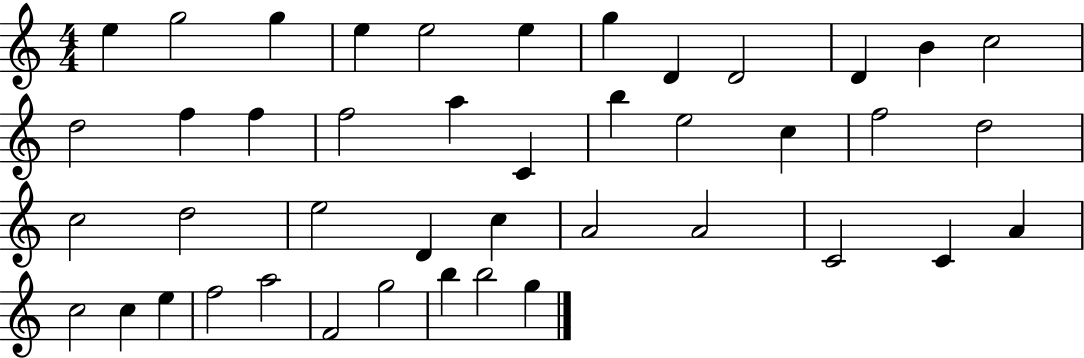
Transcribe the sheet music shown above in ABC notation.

X:1
T:
M:4/4
L:1/8
K:C
e2 g4 g2 | e2 e4 e2 | g2 D2 D4 | D2 B2 c4 |
d4 f2 f2 | f4 a2 C2 | b2 e4 c2 | f4 d4 |
c4 d4 | e4 D2 c2 | A4 A4 | C4 C2 A2 |
c4 c2 e2 | f4 a4 | F4 g4 | b2 b4 g2 |]